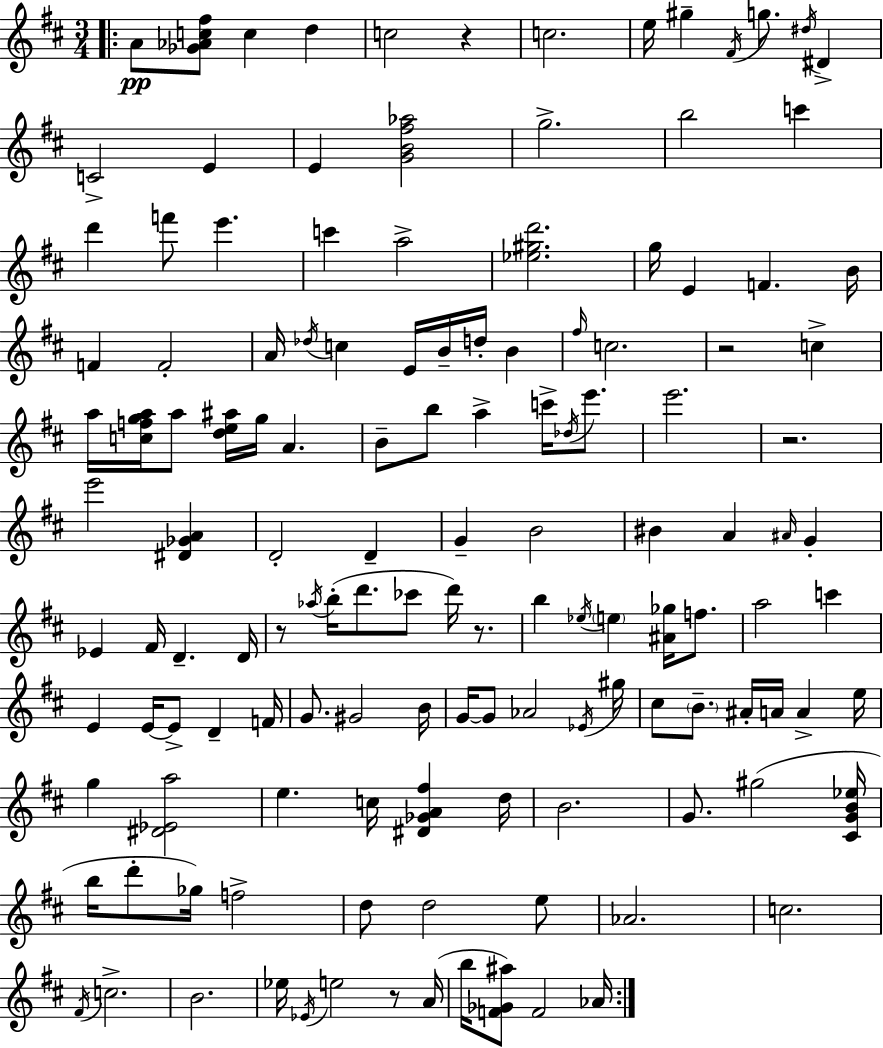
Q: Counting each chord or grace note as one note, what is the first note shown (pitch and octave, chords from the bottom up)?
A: A4